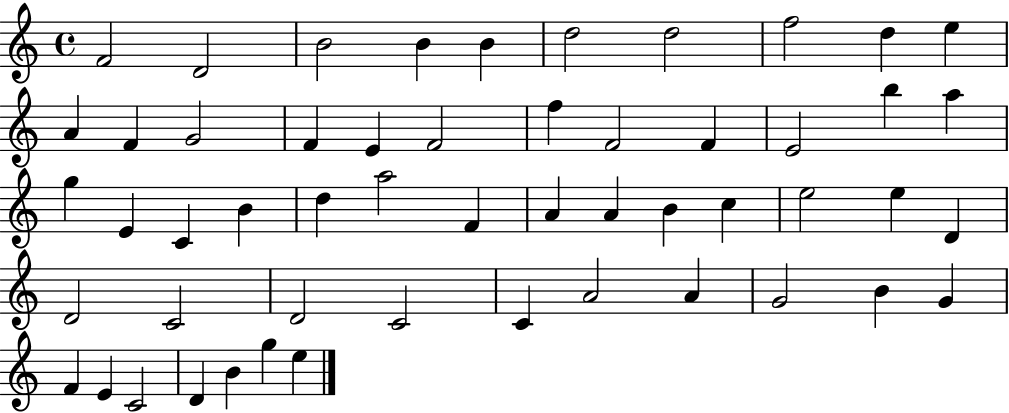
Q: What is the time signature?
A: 4/4